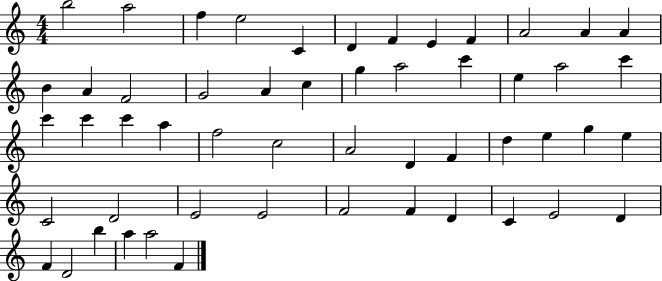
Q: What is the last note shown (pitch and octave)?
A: F4